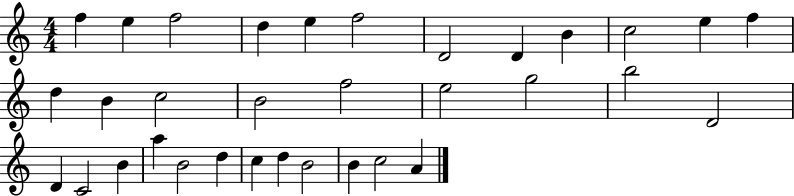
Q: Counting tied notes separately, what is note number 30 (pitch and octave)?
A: B4